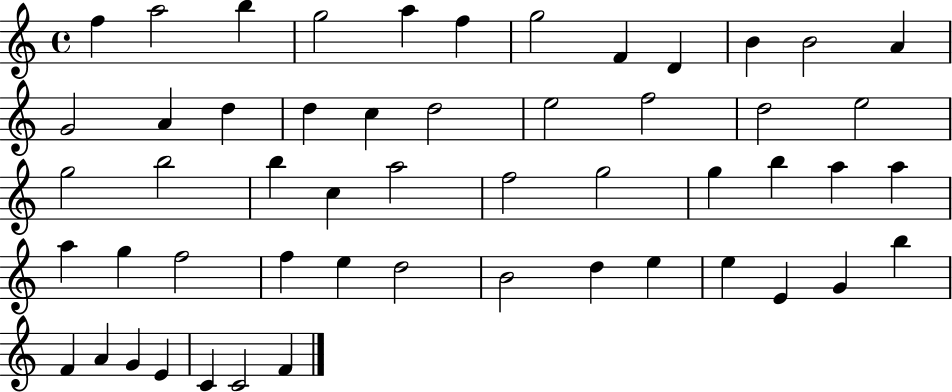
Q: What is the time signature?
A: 4/4